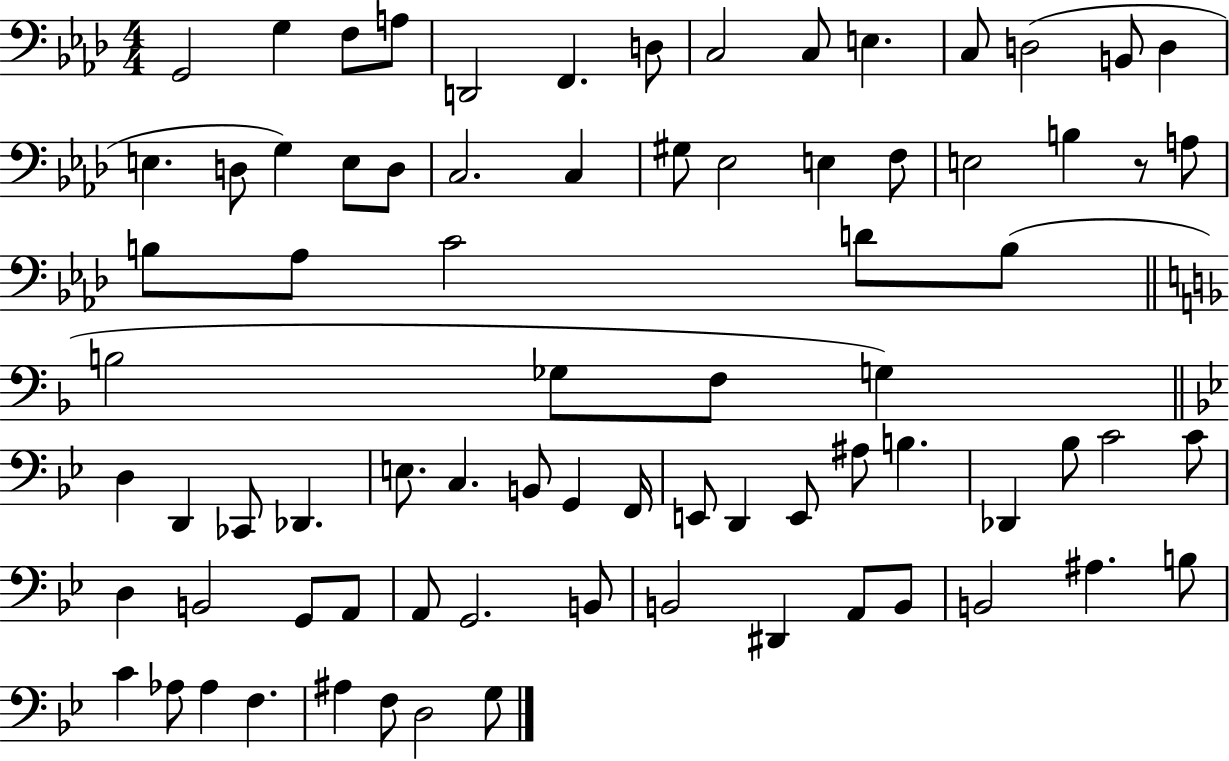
G2/h G3/q F3/e A3/e D2/h F2/q. D3/e C3/h C3/e E3/q. C3/e D3/h B2/e D3/q E3/q. D3/e G3/q E3/e D3/e C3/h. C3/q G#3/e Eb3/h E3/q F3/e E3/h B3/q R/e A3/e B3/e Ab3/e C4/h D4/e B3/e B3/h Gb3/e F3/e G3/q D3/q D2/q Cb2/e Db2/q. E3/e. C3/q. B2/e G2/q F2/s E2/e D2/q E2/e A#3/e B3/q. Db2/q Bb3/e C4/h C4/e D3/q B2/h G2/e A2/e A2/e G2/h. B2/e B2/h D#2/q A2/e B2/e B2/h A#3/q. B3/e C4/q Ab3/e Ab3/q F3/q. A#3/q F3/e D3/h G3/e